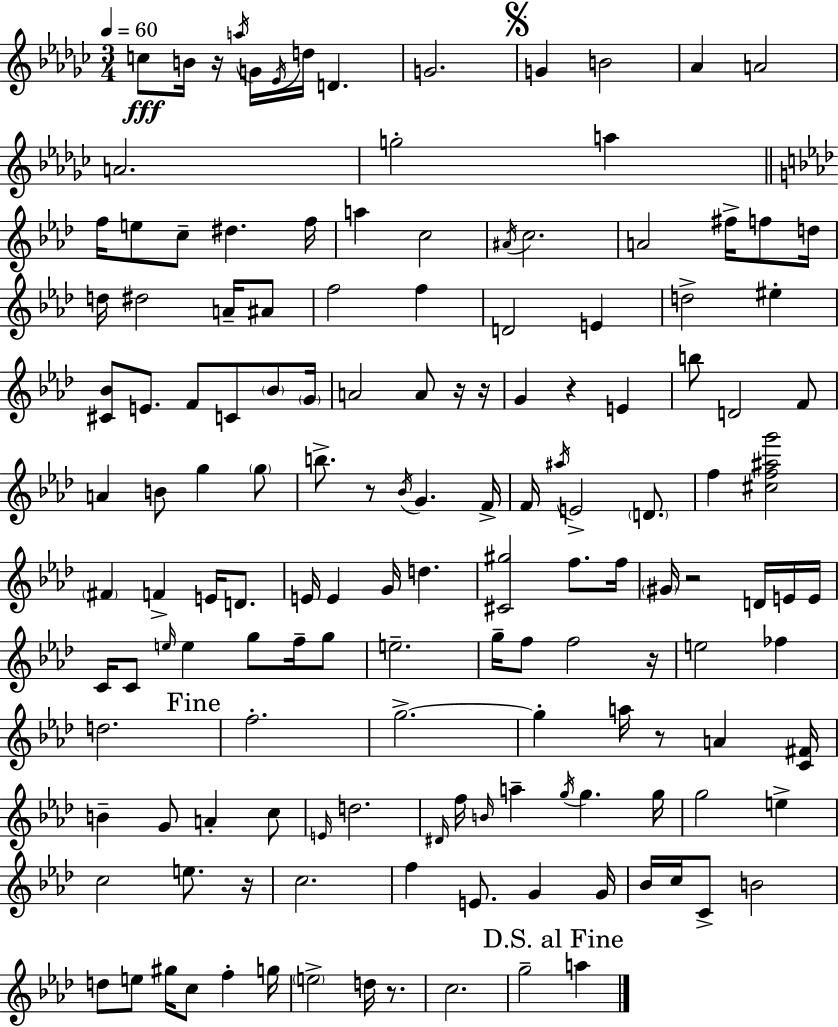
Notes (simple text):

C5/e B4/s R/s {A5/s} G4/s {Eb4/s} D5/s D4/q. G4/h. G4/q B4/h Ab4/q A4/h A4/h. G5/h A5/q F5/s E5/e C5/e D#5/q. F5/s A5/q C5/h {A#4/s} C5/h. A4/h F#5/s F5/e D5/s D5/s D#5/h A4/s A#4/e F5/h F5/q D4/h E4/q D5/h E#5/q [C#4,Bb4]/e E4/e. F4/e C4/e Bb4/e G4/s A4/h A4/e R/s R/s G4/q R/q E4/q B5/e D4/h F4/e A4/q B4/e G5/q G5/e B5/e. R/e {Bb4/s} G4/q. F4/s F4/s {A#5/s} E4/h D4/e. F5/q [C#5,F5,A#5,G6]/h F#4/q F4/q E4/s D4/e. E4/s E4/q G4/s D5/q. [C#4,G#5]/h F5/e. F5/s G#4/s R/h D4/s E4/s E4/s C4/s C4/e {E5/s} E5/q G5/e F5/s G5/e E5/h. G5/s F5/e F5/h R/s E5/h Fb5/q D5/h. F5/h. G5/h. G5/q A5/s R/e A4/q [C4,F#4]/s B4/q G4/e A4/q C5/e {E4/s} D5/h. {D#4/s} F5/s {B4/s} A5/q {G5/s} G5/q. G5/s G5/h E5/q C5/h E5/e. R/s C5/h. F5/q E4/e. G4/q G4/s Bb4/s C5/s C4/e B4/h D5/e E5/e G#5/s C5/e F5/q G5/s E5/h D5/s R/e. C5/h. G5/h A5/q